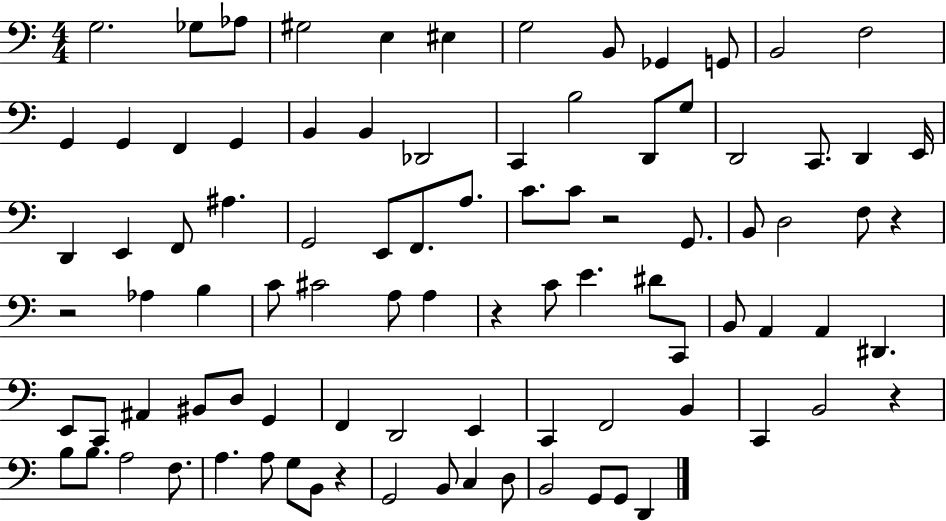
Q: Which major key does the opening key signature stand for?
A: C major